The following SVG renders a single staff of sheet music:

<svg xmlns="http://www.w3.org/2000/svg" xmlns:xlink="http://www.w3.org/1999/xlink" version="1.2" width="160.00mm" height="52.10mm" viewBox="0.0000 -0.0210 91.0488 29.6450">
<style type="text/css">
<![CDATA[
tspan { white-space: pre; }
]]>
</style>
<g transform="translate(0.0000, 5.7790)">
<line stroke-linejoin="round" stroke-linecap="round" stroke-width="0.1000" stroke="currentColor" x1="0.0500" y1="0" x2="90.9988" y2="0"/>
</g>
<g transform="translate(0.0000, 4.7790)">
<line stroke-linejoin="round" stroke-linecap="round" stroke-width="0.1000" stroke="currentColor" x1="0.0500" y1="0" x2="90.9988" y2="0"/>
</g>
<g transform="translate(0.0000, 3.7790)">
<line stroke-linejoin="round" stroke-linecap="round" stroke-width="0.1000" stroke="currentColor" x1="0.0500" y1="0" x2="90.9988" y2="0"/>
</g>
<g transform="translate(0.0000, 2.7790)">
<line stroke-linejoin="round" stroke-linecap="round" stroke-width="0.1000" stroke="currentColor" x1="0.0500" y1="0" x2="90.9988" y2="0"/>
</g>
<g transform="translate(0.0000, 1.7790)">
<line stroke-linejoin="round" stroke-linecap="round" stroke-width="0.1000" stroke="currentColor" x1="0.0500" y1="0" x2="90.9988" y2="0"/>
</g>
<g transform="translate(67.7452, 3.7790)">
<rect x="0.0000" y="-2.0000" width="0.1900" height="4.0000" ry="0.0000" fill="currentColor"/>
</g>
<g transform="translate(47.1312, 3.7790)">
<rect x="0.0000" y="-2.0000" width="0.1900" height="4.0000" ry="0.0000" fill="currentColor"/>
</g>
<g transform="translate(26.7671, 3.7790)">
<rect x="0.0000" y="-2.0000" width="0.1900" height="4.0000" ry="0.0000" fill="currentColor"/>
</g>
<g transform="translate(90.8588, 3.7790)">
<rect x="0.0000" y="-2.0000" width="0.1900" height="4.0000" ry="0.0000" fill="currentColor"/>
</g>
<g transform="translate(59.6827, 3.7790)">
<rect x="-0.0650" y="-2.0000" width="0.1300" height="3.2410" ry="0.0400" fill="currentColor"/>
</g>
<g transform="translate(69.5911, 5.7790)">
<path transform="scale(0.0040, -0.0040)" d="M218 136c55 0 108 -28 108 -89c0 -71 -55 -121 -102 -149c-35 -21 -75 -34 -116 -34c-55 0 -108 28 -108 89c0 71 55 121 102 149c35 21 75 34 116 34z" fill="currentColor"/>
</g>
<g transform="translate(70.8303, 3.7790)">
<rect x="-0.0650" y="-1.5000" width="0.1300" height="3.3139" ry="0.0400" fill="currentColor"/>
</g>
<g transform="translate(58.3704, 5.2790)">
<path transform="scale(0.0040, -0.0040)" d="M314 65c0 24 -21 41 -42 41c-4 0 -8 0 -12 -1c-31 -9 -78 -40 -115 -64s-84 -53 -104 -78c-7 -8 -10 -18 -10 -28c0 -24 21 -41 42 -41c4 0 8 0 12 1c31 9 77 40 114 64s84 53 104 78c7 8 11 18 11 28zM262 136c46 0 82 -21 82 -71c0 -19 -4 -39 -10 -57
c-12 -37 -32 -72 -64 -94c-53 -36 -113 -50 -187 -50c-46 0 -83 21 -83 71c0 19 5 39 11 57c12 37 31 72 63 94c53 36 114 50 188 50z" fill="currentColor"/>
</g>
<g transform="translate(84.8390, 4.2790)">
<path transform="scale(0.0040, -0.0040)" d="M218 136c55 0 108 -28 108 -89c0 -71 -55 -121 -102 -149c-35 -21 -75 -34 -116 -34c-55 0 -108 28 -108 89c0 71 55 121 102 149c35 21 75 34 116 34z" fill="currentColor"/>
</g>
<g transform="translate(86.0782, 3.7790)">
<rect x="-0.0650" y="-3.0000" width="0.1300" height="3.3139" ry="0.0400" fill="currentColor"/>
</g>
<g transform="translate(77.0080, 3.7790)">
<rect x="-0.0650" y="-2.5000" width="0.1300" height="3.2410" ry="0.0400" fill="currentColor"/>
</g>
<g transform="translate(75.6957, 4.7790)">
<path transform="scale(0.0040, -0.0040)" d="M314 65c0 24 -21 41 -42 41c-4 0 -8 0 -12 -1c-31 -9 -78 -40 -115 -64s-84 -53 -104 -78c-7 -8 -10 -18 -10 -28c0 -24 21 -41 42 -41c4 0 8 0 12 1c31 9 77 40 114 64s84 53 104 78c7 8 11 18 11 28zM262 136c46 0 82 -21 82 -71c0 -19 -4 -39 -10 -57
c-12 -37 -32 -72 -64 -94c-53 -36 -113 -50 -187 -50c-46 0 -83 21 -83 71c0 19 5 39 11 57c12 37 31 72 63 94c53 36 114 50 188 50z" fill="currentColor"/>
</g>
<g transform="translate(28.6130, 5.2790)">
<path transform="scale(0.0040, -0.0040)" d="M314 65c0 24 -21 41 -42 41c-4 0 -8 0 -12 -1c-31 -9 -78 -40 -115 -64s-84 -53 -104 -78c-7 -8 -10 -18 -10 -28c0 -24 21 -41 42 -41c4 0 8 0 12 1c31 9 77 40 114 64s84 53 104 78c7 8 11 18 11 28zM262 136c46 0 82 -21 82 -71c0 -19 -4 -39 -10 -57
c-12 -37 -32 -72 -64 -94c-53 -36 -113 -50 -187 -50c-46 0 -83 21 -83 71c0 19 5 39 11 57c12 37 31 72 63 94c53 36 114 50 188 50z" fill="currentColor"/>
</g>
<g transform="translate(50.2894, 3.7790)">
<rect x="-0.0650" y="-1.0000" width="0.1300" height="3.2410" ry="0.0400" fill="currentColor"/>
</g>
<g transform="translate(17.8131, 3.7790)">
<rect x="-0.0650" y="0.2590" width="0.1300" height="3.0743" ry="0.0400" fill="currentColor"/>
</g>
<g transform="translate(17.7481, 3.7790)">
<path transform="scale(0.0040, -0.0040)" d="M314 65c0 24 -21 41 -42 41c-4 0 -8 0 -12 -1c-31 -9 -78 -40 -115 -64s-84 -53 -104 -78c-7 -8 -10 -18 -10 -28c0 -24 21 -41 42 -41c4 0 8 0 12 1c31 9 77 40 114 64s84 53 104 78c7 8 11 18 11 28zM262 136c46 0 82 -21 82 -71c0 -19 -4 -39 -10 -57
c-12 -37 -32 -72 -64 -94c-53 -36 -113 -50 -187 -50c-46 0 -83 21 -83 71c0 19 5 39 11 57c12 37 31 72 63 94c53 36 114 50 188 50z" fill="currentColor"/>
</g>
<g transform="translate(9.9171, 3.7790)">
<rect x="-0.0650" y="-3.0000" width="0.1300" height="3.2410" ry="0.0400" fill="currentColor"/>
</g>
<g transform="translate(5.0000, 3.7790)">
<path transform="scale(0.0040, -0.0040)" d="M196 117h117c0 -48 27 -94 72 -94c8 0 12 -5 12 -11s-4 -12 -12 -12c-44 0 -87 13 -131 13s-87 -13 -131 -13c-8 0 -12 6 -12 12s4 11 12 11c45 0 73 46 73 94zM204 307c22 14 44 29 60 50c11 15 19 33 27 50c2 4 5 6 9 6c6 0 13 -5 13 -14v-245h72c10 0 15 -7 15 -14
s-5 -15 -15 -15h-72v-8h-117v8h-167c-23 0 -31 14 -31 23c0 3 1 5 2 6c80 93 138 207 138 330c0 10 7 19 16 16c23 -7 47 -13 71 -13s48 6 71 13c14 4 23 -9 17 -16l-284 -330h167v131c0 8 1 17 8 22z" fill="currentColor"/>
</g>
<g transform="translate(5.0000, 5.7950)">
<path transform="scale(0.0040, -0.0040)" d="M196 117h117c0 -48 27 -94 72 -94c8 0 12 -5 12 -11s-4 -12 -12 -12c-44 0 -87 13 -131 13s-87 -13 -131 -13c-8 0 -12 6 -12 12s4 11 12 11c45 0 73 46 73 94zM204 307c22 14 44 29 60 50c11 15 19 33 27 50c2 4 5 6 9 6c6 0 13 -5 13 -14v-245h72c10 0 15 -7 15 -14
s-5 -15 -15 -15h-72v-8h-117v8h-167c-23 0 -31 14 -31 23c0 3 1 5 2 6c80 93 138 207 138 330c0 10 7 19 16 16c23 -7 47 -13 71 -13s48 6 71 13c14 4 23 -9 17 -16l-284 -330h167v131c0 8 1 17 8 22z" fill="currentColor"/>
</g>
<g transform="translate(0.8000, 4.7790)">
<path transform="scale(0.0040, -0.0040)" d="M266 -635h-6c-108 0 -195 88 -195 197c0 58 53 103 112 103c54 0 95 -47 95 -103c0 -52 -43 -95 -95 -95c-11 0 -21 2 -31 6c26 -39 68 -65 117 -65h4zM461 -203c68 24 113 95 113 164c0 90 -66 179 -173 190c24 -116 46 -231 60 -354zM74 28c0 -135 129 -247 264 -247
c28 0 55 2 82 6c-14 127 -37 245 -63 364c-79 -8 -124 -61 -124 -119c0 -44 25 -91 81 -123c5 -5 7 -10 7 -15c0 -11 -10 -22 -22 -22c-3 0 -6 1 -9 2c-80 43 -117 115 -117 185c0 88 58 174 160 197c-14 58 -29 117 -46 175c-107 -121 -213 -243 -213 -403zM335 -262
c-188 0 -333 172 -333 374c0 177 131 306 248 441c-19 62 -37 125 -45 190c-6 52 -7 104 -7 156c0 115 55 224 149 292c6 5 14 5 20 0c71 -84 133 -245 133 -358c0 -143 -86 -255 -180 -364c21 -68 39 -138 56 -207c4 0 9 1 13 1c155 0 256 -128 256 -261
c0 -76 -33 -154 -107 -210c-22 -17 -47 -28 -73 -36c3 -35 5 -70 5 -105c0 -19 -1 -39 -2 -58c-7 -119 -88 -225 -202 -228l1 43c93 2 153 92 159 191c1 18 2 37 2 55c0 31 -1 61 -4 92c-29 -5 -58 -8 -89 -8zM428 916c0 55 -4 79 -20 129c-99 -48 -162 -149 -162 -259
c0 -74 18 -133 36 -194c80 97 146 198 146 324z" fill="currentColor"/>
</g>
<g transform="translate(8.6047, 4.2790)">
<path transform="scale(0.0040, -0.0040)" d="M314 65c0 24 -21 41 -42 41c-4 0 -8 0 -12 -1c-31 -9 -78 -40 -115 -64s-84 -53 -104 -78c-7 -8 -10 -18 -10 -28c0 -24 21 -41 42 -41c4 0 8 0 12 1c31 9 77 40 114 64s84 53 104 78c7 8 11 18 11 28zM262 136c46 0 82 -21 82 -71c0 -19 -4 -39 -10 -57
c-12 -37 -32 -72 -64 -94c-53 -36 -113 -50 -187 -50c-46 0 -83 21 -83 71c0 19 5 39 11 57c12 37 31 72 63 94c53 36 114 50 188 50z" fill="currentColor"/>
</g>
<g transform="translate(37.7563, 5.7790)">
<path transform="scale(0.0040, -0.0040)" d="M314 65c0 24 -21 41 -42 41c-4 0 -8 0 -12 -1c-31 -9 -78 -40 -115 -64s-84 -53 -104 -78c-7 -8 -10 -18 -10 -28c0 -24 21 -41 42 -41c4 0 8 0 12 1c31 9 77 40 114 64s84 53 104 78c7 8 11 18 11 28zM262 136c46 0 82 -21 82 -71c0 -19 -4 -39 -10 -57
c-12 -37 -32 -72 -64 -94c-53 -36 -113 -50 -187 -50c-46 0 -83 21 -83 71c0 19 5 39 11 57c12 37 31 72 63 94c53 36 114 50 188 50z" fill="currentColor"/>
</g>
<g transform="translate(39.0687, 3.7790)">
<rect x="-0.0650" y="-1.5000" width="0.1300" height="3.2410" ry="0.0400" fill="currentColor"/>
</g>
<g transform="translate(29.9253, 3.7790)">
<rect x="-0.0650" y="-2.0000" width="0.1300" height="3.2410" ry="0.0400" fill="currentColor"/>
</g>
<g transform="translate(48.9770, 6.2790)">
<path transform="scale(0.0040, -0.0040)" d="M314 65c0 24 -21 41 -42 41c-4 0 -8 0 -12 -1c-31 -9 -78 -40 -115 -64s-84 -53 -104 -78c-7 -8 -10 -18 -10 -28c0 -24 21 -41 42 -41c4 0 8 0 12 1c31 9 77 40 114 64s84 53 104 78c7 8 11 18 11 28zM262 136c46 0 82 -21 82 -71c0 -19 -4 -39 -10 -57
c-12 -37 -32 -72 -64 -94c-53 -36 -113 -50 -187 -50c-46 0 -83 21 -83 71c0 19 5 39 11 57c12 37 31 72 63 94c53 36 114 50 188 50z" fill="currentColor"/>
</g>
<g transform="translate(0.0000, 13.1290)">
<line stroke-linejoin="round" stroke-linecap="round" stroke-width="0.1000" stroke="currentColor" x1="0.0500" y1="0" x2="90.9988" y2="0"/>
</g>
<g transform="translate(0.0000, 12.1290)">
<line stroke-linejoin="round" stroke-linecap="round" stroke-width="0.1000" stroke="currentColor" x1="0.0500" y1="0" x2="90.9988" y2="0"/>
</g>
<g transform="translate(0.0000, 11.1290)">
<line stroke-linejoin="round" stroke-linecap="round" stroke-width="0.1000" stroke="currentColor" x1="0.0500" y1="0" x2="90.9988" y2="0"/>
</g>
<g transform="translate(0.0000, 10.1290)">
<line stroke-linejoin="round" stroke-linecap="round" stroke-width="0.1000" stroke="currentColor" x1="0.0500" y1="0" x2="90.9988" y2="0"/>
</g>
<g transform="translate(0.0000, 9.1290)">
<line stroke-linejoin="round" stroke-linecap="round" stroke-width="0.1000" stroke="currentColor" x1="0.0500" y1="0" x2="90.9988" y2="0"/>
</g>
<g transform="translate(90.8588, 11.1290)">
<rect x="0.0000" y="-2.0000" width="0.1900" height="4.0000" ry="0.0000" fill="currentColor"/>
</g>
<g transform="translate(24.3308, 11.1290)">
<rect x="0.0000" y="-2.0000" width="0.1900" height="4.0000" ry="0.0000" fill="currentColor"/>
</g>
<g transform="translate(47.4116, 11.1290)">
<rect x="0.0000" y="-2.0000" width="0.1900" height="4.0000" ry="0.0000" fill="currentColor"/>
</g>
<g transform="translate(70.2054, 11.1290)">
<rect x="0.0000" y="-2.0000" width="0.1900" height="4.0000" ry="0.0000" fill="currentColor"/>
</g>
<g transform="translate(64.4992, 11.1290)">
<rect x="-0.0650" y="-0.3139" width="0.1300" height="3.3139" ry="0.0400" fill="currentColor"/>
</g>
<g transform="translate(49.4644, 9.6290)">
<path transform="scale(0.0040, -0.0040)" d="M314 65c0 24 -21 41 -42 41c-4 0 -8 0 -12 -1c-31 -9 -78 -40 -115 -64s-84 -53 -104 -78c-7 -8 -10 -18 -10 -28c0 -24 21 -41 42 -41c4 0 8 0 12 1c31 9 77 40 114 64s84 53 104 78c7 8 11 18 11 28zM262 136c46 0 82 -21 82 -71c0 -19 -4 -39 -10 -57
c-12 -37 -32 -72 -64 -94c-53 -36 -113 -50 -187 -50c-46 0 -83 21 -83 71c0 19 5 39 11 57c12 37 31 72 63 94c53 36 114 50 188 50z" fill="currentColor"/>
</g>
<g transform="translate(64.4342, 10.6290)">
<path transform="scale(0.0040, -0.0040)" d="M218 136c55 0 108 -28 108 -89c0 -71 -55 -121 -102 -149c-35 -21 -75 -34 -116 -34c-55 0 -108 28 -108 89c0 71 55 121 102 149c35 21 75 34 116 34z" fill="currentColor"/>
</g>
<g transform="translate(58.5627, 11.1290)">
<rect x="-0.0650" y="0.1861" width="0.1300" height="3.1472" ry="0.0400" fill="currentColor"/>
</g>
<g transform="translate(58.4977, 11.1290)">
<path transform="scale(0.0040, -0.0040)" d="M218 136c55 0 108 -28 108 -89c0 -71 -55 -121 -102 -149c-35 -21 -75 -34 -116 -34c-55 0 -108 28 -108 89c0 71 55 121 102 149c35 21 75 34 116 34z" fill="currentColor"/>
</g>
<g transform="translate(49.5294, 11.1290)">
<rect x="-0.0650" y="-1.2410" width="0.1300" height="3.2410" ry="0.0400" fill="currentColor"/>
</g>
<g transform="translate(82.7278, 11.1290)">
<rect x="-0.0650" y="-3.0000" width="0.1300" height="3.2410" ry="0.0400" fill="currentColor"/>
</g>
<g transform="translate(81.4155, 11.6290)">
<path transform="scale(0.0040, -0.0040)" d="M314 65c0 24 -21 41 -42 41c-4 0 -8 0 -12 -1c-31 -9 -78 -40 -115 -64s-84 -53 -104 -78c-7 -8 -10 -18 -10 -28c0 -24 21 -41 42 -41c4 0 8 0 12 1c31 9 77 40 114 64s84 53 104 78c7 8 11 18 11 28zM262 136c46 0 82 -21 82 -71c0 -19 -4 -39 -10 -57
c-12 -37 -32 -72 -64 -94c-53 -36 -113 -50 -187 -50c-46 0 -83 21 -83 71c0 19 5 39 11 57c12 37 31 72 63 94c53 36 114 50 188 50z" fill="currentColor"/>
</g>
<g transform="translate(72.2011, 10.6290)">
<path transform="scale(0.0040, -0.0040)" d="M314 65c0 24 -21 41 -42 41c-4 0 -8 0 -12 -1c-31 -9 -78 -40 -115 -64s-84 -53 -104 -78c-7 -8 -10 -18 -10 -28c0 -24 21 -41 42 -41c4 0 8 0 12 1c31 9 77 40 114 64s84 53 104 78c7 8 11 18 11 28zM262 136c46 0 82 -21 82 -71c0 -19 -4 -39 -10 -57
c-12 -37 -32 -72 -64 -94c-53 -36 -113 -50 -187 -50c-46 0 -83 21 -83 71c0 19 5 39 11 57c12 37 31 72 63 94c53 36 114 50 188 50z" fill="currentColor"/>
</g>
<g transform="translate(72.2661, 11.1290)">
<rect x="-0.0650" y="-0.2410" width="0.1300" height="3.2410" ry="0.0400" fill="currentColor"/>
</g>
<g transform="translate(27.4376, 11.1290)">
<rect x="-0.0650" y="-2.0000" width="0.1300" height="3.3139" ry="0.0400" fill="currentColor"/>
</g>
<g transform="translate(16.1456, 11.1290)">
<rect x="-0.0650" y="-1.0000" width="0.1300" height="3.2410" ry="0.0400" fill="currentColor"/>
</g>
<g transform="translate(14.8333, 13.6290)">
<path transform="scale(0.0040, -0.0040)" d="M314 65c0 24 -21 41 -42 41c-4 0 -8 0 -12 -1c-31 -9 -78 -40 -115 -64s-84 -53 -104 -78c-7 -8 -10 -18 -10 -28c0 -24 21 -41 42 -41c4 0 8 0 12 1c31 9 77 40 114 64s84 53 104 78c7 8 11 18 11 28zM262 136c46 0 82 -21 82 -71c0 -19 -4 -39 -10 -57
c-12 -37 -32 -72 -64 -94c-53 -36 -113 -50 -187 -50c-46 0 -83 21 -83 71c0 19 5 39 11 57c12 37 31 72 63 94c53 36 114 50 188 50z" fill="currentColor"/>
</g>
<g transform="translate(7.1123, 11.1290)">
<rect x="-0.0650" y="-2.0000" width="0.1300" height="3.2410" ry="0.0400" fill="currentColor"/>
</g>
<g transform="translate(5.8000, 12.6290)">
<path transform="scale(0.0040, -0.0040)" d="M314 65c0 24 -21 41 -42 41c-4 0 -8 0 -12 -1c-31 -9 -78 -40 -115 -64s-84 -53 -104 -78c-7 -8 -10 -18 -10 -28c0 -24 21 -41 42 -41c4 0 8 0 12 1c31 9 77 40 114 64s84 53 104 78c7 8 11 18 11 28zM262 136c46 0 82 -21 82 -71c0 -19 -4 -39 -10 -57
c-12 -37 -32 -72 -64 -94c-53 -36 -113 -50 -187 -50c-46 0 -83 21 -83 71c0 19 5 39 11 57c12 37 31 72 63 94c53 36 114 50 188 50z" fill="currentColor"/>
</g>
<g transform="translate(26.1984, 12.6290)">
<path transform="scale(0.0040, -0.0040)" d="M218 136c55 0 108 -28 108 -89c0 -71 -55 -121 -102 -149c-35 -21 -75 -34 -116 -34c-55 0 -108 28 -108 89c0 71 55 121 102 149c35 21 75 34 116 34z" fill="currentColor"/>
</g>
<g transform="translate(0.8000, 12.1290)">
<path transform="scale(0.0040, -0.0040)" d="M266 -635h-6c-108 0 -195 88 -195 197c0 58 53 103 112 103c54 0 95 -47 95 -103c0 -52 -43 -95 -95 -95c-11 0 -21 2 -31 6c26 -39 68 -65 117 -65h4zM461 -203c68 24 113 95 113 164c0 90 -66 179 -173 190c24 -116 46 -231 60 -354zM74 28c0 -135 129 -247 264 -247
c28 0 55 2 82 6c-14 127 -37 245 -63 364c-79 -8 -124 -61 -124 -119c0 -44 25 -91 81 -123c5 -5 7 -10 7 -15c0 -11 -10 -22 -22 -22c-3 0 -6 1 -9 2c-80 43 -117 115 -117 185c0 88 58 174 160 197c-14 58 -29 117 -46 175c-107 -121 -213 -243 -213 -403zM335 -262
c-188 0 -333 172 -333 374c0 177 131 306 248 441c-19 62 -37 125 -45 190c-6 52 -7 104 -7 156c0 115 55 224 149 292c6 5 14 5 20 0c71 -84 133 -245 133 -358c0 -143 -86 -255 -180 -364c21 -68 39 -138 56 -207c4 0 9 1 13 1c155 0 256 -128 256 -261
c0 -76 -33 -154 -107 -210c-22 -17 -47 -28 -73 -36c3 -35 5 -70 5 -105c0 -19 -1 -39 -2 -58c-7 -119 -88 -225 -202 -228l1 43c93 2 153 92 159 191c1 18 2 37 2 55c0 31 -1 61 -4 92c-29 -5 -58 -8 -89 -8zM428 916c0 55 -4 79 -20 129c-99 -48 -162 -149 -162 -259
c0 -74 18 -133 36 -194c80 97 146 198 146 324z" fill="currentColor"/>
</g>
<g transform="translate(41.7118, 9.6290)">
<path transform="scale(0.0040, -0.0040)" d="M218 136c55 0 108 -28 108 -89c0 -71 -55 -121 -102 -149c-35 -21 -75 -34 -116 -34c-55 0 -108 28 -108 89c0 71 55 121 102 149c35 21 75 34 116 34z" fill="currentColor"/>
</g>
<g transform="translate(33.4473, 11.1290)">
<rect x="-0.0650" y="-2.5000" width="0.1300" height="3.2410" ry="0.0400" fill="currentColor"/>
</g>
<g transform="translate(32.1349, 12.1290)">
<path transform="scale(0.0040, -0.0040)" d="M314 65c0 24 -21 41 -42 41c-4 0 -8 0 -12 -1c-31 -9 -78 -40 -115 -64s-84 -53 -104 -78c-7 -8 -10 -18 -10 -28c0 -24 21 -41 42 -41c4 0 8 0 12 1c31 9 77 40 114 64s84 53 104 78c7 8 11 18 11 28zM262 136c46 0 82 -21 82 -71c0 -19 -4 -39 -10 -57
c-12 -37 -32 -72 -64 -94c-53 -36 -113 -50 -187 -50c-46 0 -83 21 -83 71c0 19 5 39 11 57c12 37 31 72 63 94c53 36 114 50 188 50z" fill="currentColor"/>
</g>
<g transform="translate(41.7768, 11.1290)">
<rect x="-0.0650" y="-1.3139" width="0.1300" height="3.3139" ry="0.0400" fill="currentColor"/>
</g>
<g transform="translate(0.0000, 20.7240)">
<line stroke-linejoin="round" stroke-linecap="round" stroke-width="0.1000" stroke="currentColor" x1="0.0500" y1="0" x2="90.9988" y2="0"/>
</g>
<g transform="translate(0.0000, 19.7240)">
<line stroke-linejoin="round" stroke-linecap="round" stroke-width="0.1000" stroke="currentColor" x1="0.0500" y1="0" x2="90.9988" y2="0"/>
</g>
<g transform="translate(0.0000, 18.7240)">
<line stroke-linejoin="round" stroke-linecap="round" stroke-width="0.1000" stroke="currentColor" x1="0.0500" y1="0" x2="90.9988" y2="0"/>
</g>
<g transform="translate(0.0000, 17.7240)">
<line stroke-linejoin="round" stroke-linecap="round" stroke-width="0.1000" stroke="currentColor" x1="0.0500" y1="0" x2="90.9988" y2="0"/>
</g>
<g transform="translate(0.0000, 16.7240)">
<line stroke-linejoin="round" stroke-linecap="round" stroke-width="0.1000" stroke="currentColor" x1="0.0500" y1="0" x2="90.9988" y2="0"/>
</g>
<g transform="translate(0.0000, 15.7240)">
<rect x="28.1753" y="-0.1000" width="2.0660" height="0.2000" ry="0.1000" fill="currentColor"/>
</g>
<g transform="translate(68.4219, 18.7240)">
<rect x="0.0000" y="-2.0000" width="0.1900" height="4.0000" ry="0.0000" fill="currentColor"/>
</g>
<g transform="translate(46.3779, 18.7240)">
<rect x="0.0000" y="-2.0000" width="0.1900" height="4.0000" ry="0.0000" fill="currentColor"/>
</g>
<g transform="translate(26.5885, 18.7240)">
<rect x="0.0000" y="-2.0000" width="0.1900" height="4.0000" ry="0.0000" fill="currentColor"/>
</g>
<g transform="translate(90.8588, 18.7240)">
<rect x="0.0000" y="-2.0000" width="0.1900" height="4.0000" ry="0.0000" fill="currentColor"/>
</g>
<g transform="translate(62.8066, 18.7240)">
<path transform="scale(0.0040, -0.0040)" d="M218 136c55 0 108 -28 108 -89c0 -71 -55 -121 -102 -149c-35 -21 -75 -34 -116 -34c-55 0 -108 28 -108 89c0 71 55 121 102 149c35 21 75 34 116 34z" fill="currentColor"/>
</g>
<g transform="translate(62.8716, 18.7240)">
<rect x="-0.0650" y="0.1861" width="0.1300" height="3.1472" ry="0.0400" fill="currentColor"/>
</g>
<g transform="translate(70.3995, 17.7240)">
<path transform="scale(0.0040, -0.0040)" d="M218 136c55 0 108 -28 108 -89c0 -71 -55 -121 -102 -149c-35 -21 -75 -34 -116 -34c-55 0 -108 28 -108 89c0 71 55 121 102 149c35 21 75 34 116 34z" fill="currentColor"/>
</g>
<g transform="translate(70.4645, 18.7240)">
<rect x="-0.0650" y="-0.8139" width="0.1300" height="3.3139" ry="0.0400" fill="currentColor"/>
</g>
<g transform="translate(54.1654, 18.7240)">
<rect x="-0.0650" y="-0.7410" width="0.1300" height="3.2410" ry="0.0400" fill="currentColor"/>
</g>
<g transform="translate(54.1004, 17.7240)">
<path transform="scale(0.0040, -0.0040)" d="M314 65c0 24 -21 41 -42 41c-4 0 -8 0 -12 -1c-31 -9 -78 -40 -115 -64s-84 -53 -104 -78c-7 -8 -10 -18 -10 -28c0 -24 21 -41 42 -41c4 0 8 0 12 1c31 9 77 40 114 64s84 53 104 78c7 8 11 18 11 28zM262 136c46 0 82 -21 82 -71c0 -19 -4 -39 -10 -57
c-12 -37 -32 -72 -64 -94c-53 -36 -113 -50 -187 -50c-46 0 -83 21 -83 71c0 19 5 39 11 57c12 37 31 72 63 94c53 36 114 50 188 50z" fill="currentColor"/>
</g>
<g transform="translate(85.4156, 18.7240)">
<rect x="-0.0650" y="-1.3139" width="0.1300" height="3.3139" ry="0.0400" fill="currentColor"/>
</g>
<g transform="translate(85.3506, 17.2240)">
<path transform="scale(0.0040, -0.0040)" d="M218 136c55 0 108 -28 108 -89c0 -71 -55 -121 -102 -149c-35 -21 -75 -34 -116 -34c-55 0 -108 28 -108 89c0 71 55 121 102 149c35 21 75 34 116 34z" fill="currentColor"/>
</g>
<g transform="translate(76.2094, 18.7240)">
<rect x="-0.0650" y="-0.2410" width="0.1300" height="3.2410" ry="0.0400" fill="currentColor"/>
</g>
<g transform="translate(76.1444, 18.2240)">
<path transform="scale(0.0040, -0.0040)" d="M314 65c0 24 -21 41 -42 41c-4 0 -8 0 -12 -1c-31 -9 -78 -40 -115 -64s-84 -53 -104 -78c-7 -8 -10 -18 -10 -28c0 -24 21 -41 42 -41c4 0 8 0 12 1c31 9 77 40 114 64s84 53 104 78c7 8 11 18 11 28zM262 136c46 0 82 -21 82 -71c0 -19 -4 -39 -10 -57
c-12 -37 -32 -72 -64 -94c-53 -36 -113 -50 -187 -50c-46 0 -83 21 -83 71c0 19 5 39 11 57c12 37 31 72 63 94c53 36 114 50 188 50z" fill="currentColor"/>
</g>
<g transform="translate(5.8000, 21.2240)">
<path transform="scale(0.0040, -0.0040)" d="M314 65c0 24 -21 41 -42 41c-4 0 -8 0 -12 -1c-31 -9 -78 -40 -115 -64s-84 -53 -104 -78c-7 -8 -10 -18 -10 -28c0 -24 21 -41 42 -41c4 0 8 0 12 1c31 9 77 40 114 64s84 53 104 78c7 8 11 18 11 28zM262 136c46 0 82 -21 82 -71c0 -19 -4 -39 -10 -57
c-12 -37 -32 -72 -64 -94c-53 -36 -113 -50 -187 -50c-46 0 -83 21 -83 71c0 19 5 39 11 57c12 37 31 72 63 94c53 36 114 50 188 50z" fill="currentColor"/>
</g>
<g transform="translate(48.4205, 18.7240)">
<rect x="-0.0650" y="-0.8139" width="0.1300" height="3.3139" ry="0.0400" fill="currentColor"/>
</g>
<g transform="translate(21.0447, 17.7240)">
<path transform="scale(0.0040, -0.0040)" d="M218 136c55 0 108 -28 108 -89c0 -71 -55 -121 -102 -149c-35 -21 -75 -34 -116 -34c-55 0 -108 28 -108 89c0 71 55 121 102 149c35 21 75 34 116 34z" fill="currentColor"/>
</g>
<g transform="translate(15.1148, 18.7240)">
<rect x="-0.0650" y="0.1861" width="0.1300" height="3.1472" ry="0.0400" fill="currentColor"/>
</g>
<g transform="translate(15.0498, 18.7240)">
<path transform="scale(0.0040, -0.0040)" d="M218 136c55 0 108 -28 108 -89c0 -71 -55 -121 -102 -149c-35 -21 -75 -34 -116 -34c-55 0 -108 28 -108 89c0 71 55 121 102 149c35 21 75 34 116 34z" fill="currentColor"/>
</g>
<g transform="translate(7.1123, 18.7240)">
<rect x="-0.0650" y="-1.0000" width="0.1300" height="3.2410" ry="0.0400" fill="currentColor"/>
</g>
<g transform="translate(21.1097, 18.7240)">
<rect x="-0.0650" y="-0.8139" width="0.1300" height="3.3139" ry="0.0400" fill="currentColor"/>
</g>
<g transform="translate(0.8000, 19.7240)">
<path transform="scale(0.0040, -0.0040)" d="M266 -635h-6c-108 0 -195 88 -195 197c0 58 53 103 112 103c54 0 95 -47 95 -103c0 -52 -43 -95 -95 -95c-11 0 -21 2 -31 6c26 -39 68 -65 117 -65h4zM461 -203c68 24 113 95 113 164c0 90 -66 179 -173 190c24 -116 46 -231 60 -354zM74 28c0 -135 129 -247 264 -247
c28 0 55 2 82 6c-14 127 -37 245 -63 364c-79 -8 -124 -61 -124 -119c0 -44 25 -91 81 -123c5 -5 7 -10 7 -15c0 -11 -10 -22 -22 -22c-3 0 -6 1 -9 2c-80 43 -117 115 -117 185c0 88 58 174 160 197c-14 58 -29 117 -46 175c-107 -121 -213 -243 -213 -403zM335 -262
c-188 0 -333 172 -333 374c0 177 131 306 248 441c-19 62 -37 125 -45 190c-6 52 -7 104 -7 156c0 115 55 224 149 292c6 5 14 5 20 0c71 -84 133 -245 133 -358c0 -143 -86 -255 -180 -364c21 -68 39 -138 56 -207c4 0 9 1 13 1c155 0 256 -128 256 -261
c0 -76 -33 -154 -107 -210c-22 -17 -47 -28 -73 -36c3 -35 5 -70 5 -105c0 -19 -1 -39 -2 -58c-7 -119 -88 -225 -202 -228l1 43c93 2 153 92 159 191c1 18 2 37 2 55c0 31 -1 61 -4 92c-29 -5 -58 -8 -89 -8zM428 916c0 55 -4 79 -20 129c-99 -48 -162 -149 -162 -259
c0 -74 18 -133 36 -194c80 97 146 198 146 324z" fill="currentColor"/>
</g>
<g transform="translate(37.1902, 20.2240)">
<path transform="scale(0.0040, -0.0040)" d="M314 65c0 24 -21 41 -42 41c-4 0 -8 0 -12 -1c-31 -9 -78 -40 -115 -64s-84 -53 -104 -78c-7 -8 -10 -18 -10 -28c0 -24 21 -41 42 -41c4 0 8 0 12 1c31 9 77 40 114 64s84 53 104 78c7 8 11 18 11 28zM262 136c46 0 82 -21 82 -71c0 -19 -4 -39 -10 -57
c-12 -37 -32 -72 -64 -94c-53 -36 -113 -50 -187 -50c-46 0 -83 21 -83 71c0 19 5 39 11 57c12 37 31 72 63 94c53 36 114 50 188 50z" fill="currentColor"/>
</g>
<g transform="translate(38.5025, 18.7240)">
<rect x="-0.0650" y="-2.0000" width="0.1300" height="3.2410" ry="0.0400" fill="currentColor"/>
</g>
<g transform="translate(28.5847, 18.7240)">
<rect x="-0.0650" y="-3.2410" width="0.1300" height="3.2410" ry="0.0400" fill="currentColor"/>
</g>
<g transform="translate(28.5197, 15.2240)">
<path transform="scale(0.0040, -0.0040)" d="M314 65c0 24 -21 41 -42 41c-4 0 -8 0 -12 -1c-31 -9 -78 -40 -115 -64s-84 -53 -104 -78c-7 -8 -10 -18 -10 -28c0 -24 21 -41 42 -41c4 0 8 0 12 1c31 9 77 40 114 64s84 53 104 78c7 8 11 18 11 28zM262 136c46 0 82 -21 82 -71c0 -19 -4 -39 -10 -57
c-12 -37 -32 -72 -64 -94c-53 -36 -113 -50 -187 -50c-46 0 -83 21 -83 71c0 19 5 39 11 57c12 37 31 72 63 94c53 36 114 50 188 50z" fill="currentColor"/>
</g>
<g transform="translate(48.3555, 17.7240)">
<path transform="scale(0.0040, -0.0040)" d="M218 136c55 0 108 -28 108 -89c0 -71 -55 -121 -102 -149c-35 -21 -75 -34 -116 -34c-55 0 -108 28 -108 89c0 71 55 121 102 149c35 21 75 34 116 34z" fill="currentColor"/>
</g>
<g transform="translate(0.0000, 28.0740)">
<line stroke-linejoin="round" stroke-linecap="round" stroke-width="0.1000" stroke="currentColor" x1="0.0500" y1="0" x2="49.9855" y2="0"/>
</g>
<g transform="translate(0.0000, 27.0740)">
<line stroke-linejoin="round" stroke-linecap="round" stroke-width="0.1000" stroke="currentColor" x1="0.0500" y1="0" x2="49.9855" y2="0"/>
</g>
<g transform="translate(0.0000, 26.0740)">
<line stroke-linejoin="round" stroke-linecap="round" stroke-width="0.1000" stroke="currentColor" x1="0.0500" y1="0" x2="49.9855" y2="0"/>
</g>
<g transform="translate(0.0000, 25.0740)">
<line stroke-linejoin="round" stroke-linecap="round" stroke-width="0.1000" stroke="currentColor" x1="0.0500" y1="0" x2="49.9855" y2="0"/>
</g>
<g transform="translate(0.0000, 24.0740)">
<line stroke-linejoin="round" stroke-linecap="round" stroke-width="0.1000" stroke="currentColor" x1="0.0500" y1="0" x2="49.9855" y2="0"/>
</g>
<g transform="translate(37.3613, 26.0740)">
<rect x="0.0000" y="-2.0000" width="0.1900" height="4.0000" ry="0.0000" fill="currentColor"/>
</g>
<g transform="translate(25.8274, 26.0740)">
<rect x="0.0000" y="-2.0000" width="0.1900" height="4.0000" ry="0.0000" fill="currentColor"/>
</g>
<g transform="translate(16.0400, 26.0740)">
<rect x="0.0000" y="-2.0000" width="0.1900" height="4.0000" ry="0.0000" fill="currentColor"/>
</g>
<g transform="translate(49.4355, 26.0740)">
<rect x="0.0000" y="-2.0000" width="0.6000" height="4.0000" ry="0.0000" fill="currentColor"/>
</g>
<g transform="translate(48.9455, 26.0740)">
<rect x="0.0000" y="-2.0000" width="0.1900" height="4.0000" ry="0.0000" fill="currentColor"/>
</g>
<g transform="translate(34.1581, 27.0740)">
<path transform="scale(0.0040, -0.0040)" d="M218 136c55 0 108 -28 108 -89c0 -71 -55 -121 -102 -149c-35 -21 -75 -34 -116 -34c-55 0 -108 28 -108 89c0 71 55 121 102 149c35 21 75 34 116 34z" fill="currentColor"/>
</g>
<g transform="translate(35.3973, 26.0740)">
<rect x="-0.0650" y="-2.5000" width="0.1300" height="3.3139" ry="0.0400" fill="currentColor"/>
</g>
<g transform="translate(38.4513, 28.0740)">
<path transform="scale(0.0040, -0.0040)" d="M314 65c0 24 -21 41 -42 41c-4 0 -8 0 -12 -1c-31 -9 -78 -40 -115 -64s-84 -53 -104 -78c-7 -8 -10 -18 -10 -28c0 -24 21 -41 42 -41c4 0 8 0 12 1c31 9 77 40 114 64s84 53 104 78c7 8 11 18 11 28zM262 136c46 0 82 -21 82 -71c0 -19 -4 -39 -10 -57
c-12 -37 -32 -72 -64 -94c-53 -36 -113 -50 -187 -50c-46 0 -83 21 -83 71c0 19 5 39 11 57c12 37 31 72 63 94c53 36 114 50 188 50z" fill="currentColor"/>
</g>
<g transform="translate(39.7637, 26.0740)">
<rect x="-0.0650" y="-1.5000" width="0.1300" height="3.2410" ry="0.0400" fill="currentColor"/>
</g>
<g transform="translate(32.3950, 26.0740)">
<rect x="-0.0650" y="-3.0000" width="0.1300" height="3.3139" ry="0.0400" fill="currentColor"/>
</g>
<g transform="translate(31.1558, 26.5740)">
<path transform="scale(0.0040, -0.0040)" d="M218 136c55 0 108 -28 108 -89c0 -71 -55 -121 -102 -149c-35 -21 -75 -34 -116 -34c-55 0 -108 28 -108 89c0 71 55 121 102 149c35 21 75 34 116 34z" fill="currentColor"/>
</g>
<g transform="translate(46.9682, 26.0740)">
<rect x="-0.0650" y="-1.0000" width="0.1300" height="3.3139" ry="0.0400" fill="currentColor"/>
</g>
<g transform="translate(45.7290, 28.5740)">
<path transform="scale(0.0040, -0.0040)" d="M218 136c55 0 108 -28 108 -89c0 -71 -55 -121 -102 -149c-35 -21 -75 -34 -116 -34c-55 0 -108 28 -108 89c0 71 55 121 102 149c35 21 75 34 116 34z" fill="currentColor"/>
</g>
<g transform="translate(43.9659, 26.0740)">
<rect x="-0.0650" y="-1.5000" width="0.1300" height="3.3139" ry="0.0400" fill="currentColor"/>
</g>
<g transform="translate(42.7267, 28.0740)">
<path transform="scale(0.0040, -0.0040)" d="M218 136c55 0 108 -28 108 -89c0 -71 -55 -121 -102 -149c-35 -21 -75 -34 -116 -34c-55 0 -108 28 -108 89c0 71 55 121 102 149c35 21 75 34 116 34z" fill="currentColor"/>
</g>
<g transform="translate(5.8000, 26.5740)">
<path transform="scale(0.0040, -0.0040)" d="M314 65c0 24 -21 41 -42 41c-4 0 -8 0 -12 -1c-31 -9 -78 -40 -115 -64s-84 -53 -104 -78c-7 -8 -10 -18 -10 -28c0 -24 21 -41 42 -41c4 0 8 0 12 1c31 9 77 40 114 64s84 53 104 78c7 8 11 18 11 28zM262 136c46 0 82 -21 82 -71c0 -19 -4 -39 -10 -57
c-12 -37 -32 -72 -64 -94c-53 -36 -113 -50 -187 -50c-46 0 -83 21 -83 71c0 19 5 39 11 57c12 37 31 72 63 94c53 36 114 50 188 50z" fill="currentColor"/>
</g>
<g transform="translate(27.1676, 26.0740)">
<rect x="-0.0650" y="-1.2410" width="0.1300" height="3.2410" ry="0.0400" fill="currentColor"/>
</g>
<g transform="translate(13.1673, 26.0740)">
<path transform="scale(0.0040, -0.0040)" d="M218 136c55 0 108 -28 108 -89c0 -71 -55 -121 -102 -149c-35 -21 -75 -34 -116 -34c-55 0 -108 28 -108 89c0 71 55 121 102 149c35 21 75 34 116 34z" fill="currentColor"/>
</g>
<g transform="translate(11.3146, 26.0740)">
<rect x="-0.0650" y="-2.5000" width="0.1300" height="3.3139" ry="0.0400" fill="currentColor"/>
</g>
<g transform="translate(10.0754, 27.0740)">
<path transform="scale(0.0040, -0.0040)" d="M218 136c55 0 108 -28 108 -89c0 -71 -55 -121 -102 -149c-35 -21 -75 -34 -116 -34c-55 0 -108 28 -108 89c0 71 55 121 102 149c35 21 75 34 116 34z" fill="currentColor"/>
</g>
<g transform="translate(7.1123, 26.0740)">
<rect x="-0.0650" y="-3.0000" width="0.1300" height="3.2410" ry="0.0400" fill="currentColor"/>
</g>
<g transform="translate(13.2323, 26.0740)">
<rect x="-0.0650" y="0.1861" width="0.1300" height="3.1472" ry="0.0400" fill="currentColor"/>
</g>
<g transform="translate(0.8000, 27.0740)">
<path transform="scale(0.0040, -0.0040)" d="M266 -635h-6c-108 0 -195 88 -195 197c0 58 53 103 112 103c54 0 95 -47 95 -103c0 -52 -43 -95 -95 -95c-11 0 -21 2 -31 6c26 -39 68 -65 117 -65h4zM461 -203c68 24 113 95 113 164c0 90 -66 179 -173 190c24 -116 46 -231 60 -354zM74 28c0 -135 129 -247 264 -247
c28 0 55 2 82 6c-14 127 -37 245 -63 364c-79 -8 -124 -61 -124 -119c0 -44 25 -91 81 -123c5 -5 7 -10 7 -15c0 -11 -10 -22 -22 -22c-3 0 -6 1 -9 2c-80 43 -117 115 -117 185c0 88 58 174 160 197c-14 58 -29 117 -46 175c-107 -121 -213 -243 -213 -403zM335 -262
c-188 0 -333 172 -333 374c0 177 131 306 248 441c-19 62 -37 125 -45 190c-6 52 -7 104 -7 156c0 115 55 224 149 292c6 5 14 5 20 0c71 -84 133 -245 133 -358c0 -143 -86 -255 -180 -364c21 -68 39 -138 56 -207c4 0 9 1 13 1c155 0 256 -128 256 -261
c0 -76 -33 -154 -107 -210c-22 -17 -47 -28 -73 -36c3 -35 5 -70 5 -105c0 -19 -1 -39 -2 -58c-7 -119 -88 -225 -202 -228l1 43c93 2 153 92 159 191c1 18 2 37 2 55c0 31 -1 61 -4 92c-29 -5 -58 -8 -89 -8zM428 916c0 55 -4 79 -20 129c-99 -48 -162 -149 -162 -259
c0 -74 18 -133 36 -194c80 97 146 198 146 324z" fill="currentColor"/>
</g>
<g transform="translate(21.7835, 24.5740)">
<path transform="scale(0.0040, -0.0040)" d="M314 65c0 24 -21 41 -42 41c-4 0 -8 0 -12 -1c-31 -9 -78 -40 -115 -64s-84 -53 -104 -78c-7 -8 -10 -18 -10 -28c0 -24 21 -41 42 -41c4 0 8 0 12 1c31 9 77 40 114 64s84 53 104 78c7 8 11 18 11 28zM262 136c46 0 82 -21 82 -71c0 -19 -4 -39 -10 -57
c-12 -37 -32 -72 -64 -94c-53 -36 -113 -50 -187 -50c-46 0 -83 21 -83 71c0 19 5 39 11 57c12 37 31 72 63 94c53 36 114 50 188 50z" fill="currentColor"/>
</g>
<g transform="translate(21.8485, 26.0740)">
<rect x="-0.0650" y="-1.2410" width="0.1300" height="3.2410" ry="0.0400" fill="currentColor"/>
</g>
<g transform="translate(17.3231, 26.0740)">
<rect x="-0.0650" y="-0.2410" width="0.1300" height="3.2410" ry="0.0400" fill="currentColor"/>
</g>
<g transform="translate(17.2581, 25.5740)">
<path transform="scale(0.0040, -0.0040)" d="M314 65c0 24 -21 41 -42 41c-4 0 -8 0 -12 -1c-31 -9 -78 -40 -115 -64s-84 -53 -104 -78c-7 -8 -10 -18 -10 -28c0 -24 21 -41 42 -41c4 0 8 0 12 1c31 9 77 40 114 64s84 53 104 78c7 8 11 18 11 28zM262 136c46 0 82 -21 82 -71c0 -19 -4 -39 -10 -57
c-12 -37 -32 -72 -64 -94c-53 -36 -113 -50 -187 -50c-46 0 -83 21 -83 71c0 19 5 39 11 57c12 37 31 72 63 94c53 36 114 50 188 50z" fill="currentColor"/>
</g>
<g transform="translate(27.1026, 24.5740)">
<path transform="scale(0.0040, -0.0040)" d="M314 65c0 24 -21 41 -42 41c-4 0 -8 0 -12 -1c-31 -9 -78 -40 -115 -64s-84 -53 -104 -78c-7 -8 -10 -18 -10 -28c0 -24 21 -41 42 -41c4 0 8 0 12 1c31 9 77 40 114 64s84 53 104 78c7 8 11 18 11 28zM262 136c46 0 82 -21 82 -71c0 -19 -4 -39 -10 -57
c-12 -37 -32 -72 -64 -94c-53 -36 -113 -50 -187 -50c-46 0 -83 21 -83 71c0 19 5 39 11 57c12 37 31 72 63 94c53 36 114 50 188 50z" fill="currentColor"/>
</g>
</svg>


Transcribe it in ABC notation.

X:1
T:
M:4/4
L:1/8
K:C
A4 B4 | F4 E4 | D4 F4 | E2 G4 A2 |
F4 D4 | F2 G4 e2 | e4 B2 c2 | c4 A4 |
D4 B2 d2 | b4 F4 | d2 d4 B2 | d2 c4 e2 |
A4 G2 B2 | c4 e4 | e4 A2 G2 | E4 E2 D2 |]